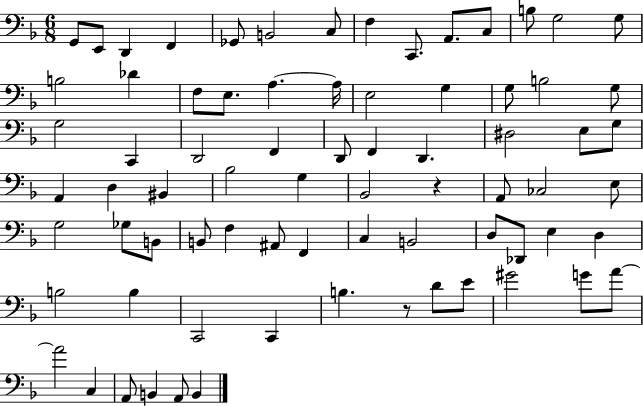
G2/e E2/e D2/q F2/q Gb2/e B2/h C3/e F3/q C2/e. A2/e. C3/e B3/e G3/h G3/e B3/h Db4/q F3/e E3/e. A3/q. A3/s E3/h G3/q G3/e B3/h G3/e G3/h C2/q D2/h F2/q D2/e F2/q D2/q. D#3/h E3/e G3/e A2/q D3/q B#2/q Bb3/h G3/q Bb2/h R/q A2/e Cb3/h E3/e G3/h Gb3/e B2/e B2/e F3/q A#2/e F2/q C3/q B2/h D3/e Db2/e E3/q D3/q B3/h B3/q C2/h C2/q B3/q. R/e D4/e E4/e G#4/h G4/e A4/e A4/h C3/q A2/e B2/q A2/e B2/q